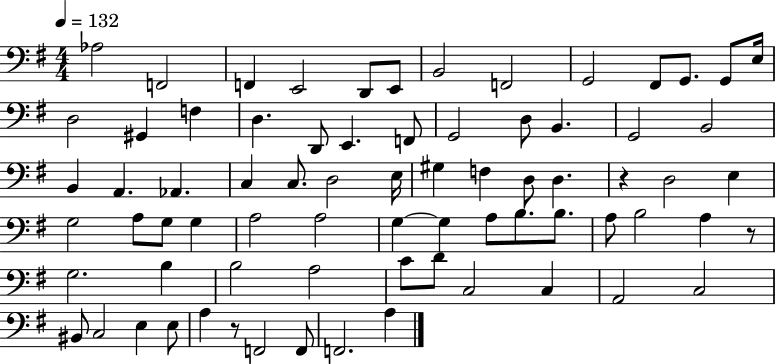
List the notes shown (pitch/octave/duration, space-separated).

Ab3/h F2/h F2/q E2/h D2/e E2/e B2/h F2/h G2/h F#2/e G2/e. G2/e E3/s D3/h G#2/q F3/q D3/q. D2/e E2/q. F2/e G2/h D3/e B2/q. G2/h B2/h B2/q A2/q. Ab2/q. C3/q C3/e. D3/h E3/s G#3/q F3/q D3/e D3/q. R/q D3/h E3/q G3/h A3/e G3/e G3/q A3/h A3/h G3/q G3/q A3/e B3/e. B3/e. A3/e B3/h A3/q R/e G3/h. B3/q B3/h A3/h C4/e D4/e C3/h C3/q A2/h C3/h B#2/e C3/h E3/q E3/e A3/q R/e F2/h F2/e F2/h. A3/q